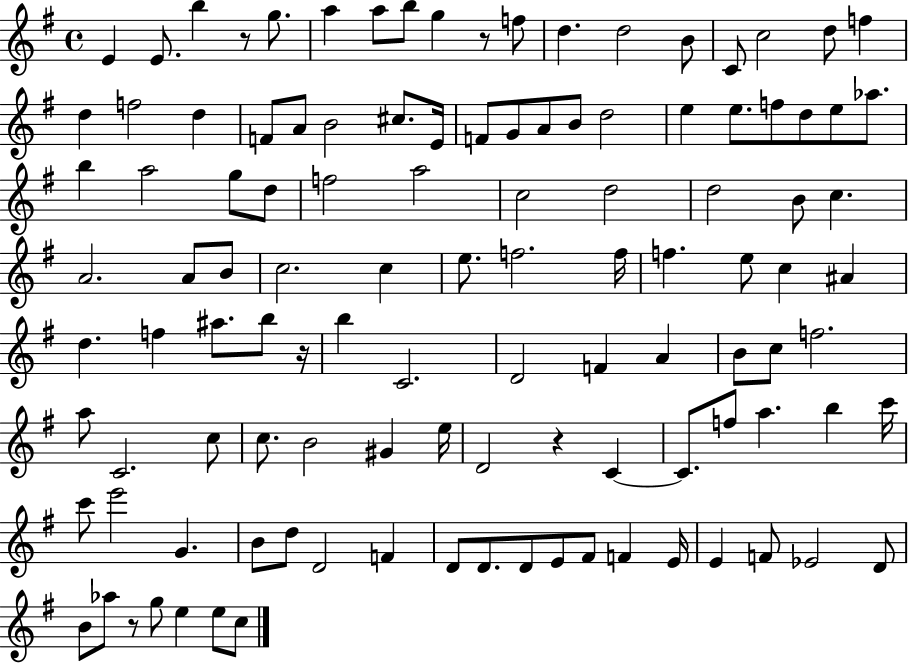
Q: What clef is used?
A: treble